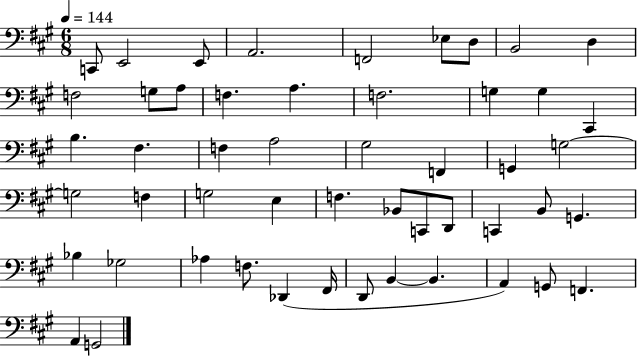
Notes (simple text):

C2/e E2/h E2/e A2/h. F2/h Eb3/e D3/e B2/h D3/q F3/h G3/e A3/e F3/q. A3/q. F3/h. G3/q G3/q C#2/q B3/q. F#3/q. F3/q A3/h G#3/h F2/q G2/q G3/h G3/h F3/q G3/h E3/q F3/q. Bb2/e C2/e D2/e C2/q B2/e G2/q. Bb3/q Gb3/h Ab3/q F3/e. Db2/q F#2/s D2/e B2/q B2/q. A2/q G2/e F2/q. A2/q G2/h